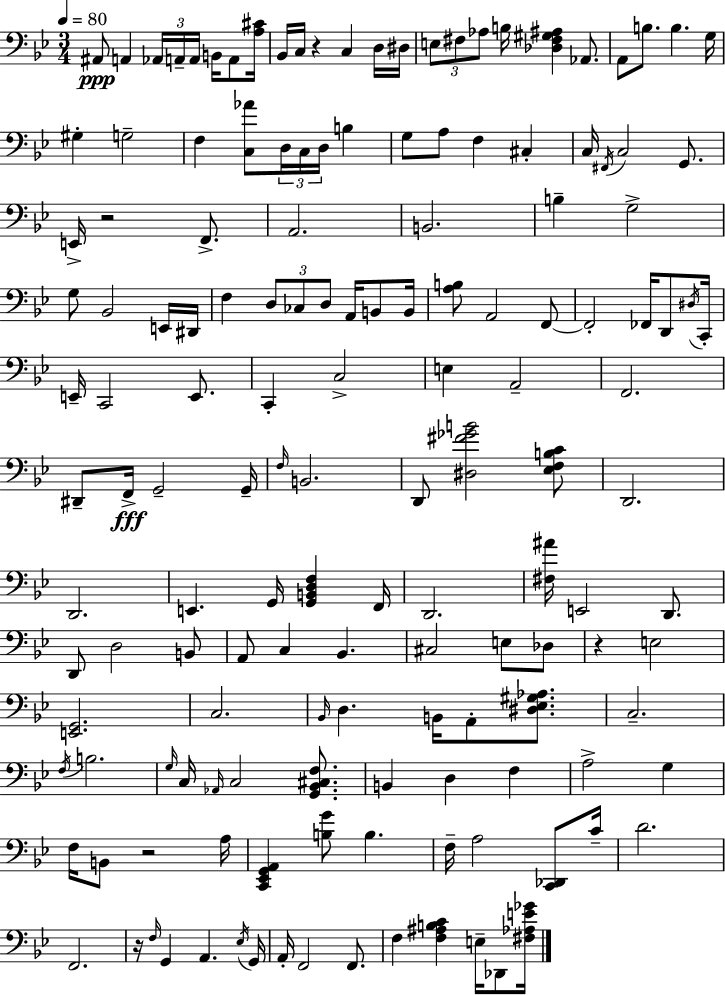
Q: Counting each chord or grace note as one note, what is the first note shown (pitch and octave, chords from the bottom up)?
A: A#2